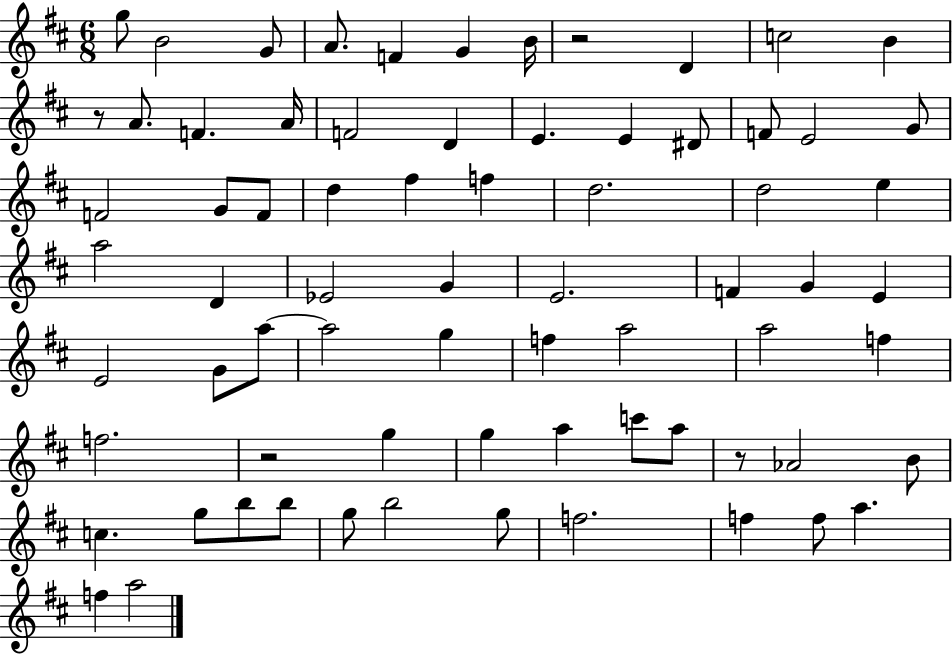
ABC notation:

X:1
T:
M:6/8
L:1/8
K:D
g B4 G | A3/2 =F2 G2 B/2 | z4 D2 | =c4 B2 |
z A3/2 =F3 A/2 | =F4 D2 | E3 E2 ^D | =F E4 G |
=F4 G =F | d2 f2 =f2 | d6 | d4 e2 |
a4 D2 | _E4 G2 | E6 | =F2 G2 E2 |
E4 G a- | a4 g2 | =f2 a4 | a4 =f2 |
=f6 | z4 g2 | g2 a2 =c' a | z _A4 B |
=c3 g b b | g b4 g | =f6 | =f2 =f a3 |
=f2 a4 |]